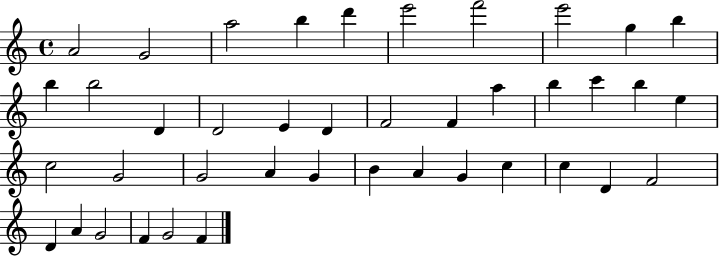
X:1
T:
M:C
L:1/8
K:C
A4 G4 | a4 b2 d'2 | e'4 f'4 | e'4 g2 b2 |
b2 b4 D2 | D4 E2 D2 | F4 F2 a2 | b2 c'2 b2 e2 |
c4 G4 | G4 A2 G2 | B2 A2 G2 c2 | c2 D2 F4 |
D2 A2 G4 | F2 G4 F2 |]